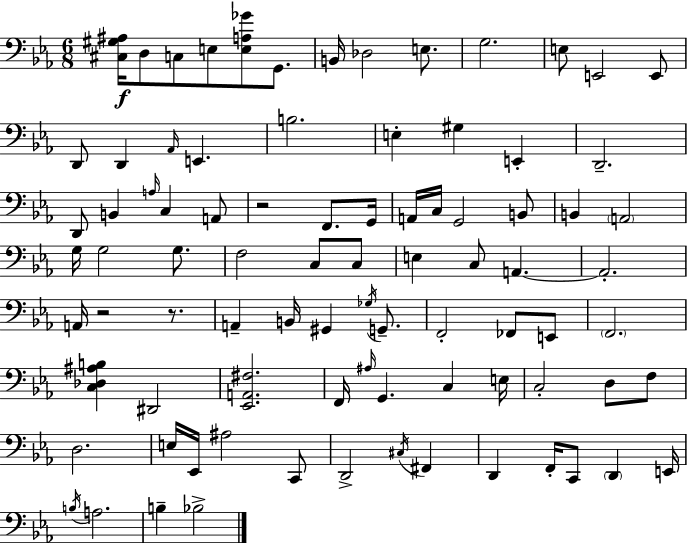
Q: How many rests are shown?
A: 3